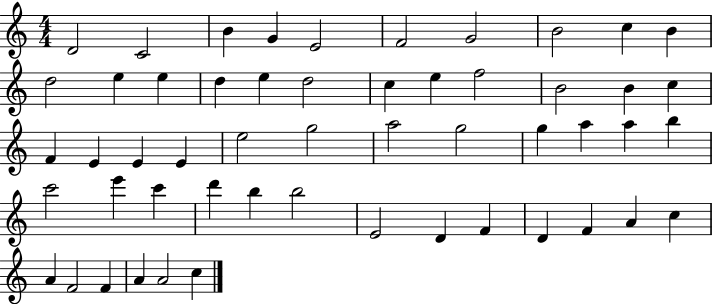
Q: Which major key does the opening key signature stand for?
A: C major